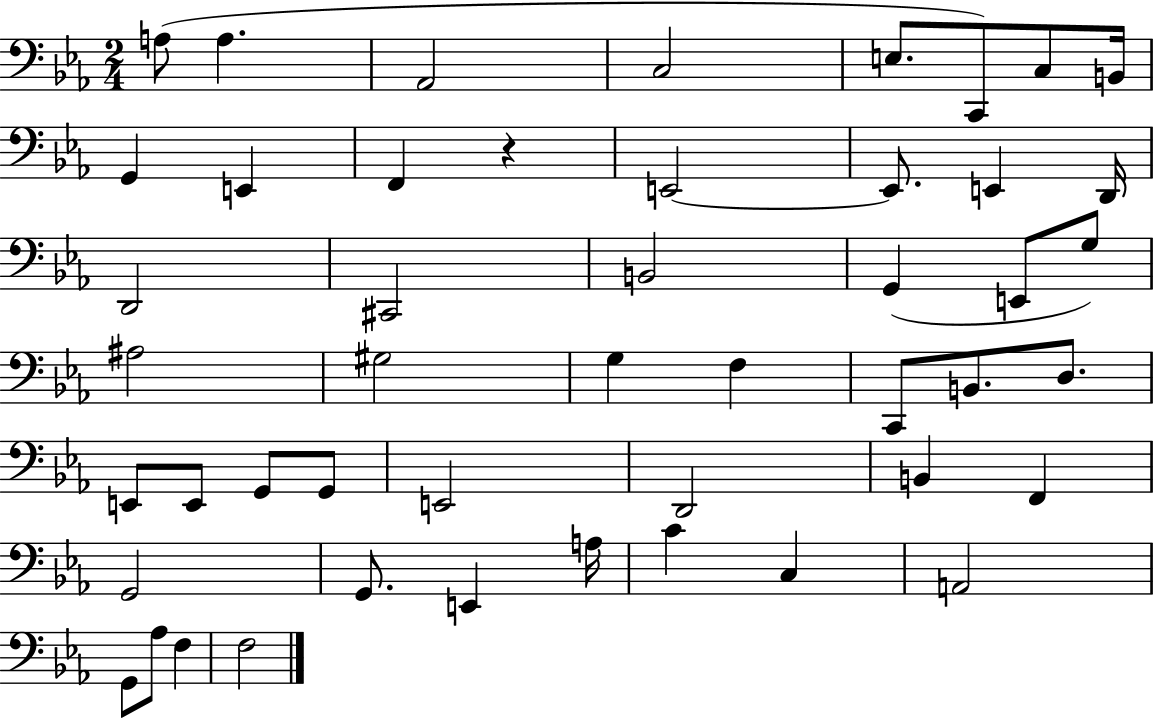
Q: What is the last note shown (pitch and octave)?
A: F3